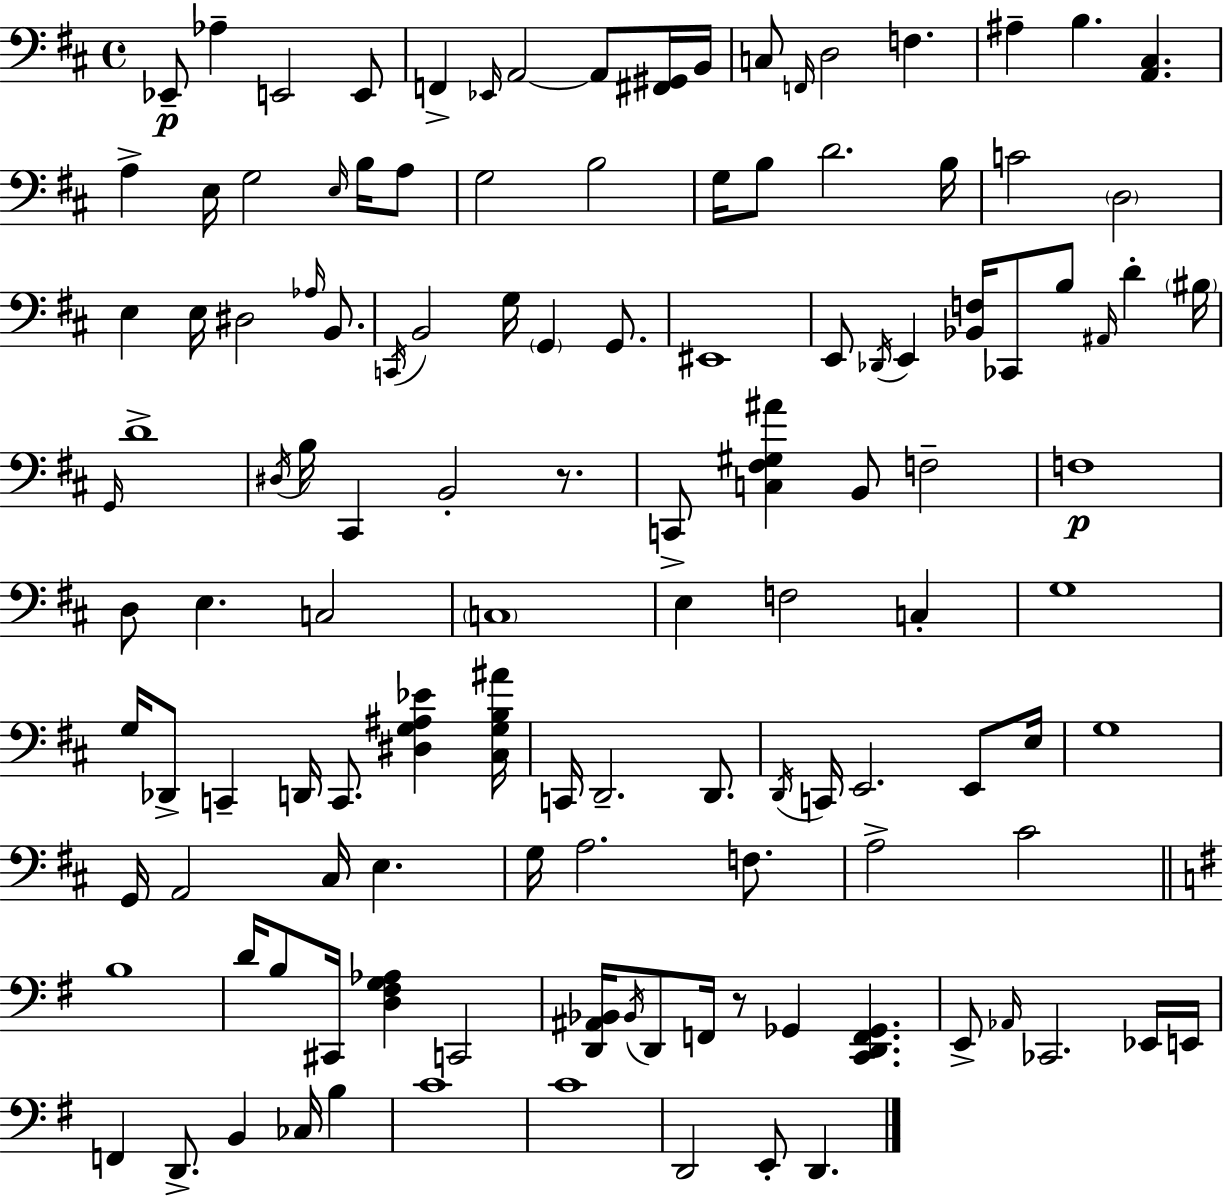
{
  \clef bass
  \time 4/4
  \defaultTimeSignature
  \key d \major
  ees,8--\p aes4-- e,2 e,8 | f,4-> \grace { ees,16 } a,2~ a,8 <fis, gis,>16 b,16 | c8 \grace { f,16 } d2 f4. | ais4-- b4. <a, cis>4. | \break a4-> e16 g2 \grace { e16 } b16 a8 | g2 b2 | g16 b8 d'2. b16 | c'2 \parenthesize d2 | \break e4 e16 dis2 \grace { aes16 } b,8. | \acciaccatura { c,16 } b,2 g16 \parenthesize g,4 g,8. | eis,1 | e,8 \acciaccatura { des,16 } e,4 <bes, f>16 ces,8 b8 \grace { ais,16 } d'4-. \parenthesize bis16 | \break \grace { g,16 } d'1-> | \acciaccatura { dis16 } b16 cis,4 b,2-. r8. | c,8-> <c fis gis ais'>4 b,8 f2-- | f1\p | \break d8 e4. c2 | \parenthesize c1 | e4 f2 c4-. | g1 | \break g16 des,8-> c,4-- d,16 c,8. <dis g ais ees'>4 <cis g b ais'>16 | c,16 d,2.-- d,8. | \acciaccatura { d,16 } c,16 e,2. e,8 e16 | g1 | \break g,16 a,2 cis16 e4. | g16 a2. f8. | a2-> cis'2 | \bar "||" \break \key g \major b1 | d'16 b8 cis,16 <d fis g aes>4 c,2 | <d, ais, bes,>16 \acciaccatura { bes,16 } d,8 f,16 r8 ges,4 <c, d, f, ges,>4. | e,8-> \grace { aes,16 } ces,2. ees,16 e,16 | \break f,4 d,8.-> b,4 ces16 b4 | c'1 | c'1 | d,2 e,8-. d,4. | \break \bar "|."
}